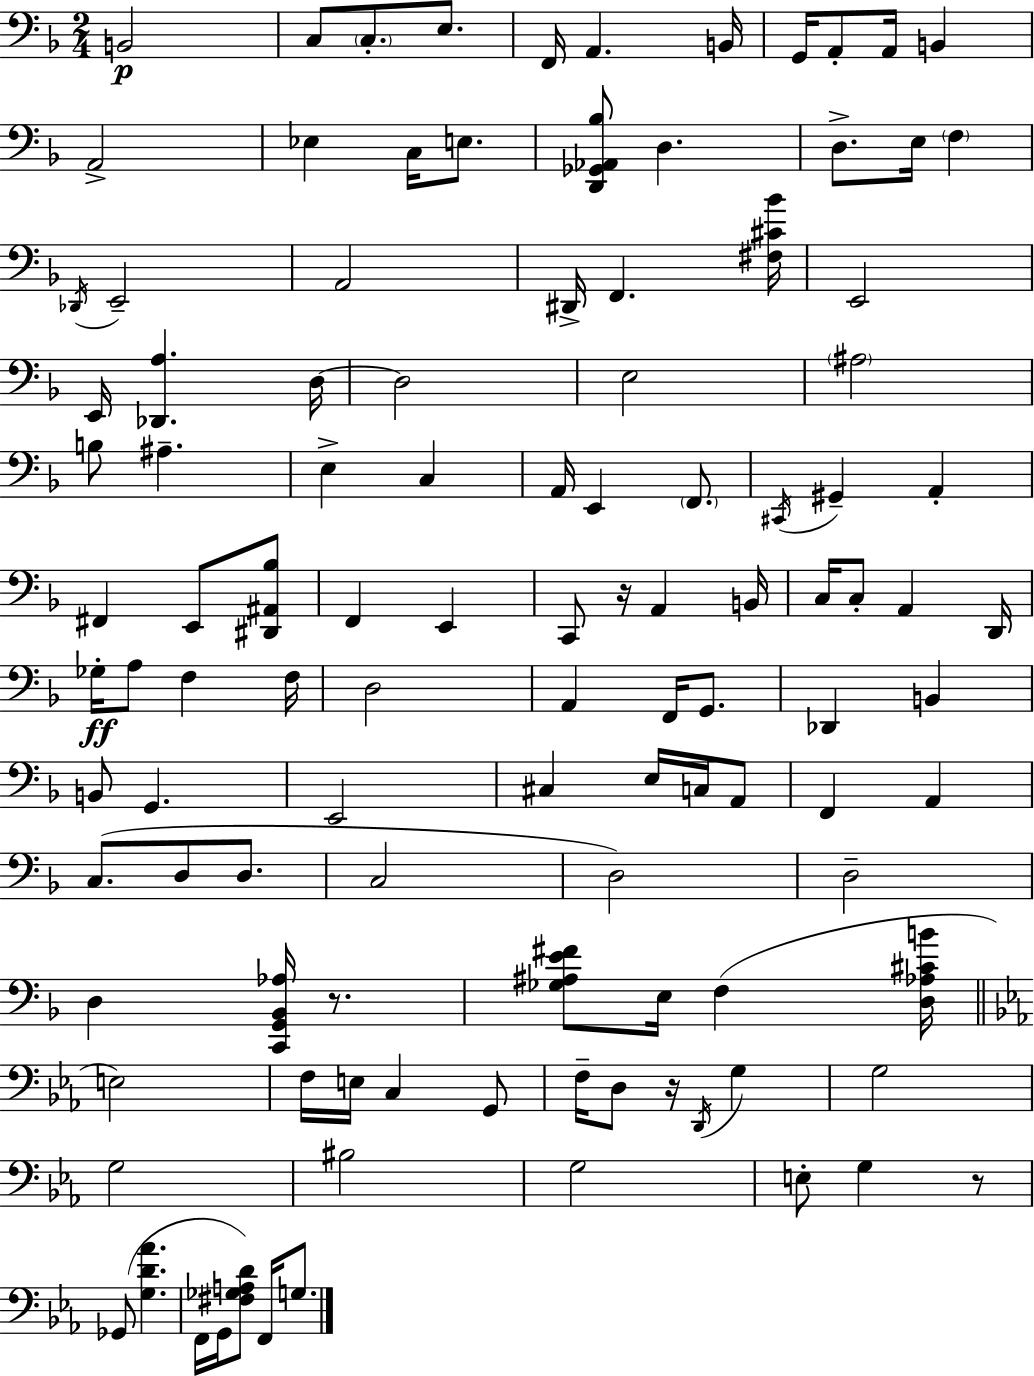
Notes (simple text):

B2/h C3/e C3/e. E3/e. F2/s A2/q. B2/s G2/s A2/e A2/s B2/q A2/h Eb3/q C3/s E3/e. [D2,Gb2,Ab2,Bb3]/e D3/q. D3/e. E3/s F3/q {Db2/s} E2/h A2/h D#2/s F2/q. [F#3,C#4,Bb4]/s E2/h E2/s [Db2,A3]/q. D3/s D3/h E3/h A#3/h B3/e A#3/q. E3/q C3/q A2/s E2/q F2/e. {C#2/s} G#2/q A2/q F#2/q E2/e [D#2,A#2,Bb3]/e F2/q E2/q C2/e R/s A2/q B2/s C3/s C3/e A2/q D2/s Gb3/s A3/e F3/q F3/s D3/h A2/q F2/s G2/e. Db2/q B2/q B2/e G2/q. E2/h C#3/q E3/s C3/s A2/e F2/q A2/q C3/e. D3/e D3/e. C3/h D3/h D3/h D3/q [C2,G2,Bb2,Ab3]/s R/e. [Gb3,A#3,E4,F#4]/e E3/s F3/q [D3,Ab3,C#4,B4]/s E3/h F3/s E3/s C3/q G2/e F3/s D3/e R/s {D2/s} G3/q G3/h G3/h B#3/h G3/h E3/e G3/q R/e Gb2/e [G3,D4,Ab4]/q. F2/s G2/s [F#3,Gb3,A3,D4]/e F2/s G3/e.